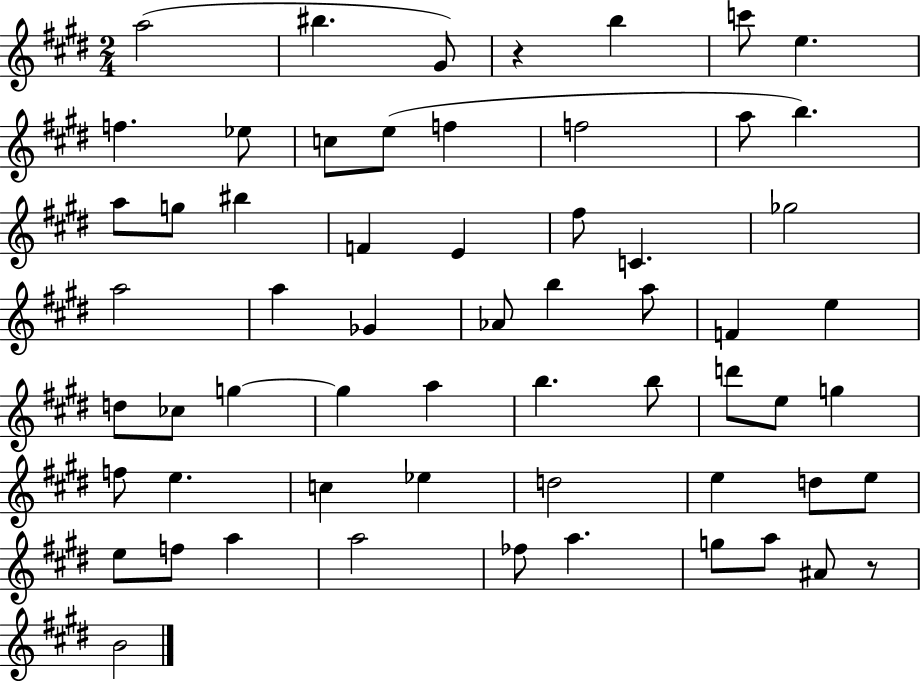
A5/h B#5/q. G#4/e R/q B5/q C6/e E5/q. F5/q. Eb5/e C5/e E5/e F5/q F5/h A5/e B5/q. A5/e G5/e B#5/q F4/q E4/q F#5/e C4/q. Gb5/h A5/h A5/q Gb4/q Ab4/e B5/q A5/e F4/q E5/q D5/e Cb5/e G5/q G5/q A5/q B5/q. B5/e D6/e E5/e G5/q F5/e E5/q. C5/q Eb5/q D5/h E5/q D5/e E5/e E5/e F5/e A5/q A5/h Fb5/e A5/q. G5/e A5/e A#4/e R/e B4/h